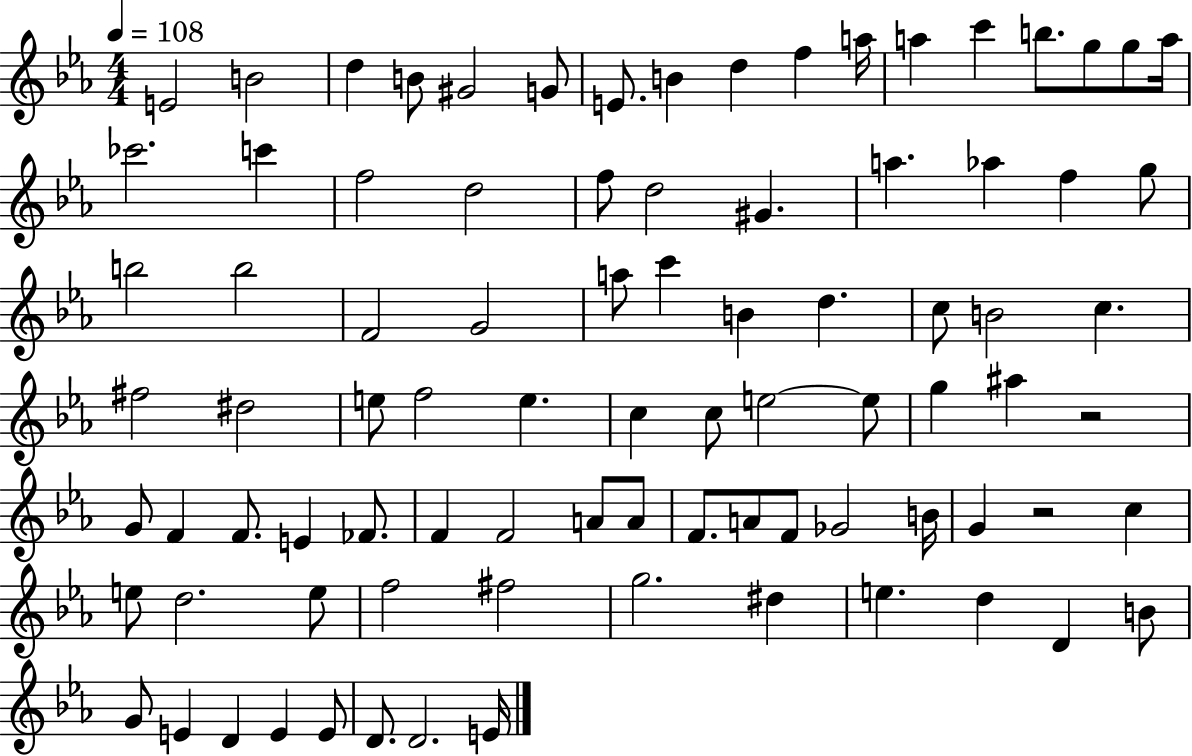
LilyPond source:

{
  \clef treble
  \numericTimeSignature
  \time 4/4
  \key ees \major
  \tempo 4 = 108
  e'2 b'2 | d''4 b'8 gis'2 g'8 | e'8. b'4 d''4 f''4 a''16 | a''4 c'''4 b''8. g''8 g''8 a''16 | \break ces'''2. c'''4 | f''2 d''2 | f''8 d''2 gis'4. | a''4. aes''4 f''4 g''8 | \break b''2 b''2 | f'2 g'2 | a''8 c'''4 b'4 d''4. | c''8 b'2 c''4. | \break fis''2 dis''2 | e''8 f''2 e''4. | c''4 c''8 e''2~ e''8 | g''4 ais''4 r2 | \break g'8 f'4 f'8. e'4 fes'8. | f'4 f'2 a'8 a'8 | f'8. a'8 f'8 ges'2 b'16 | g'4 r2 c''4 | \break e''8 d''2. e''8 | f''2 fis''2 | g''2. dis''4 | e''4. d''4 d'4 b'8 | \break g'8 e'4 d'4 e'4 e'8 | d'8. d'2. e'16 | \bar "|."
}